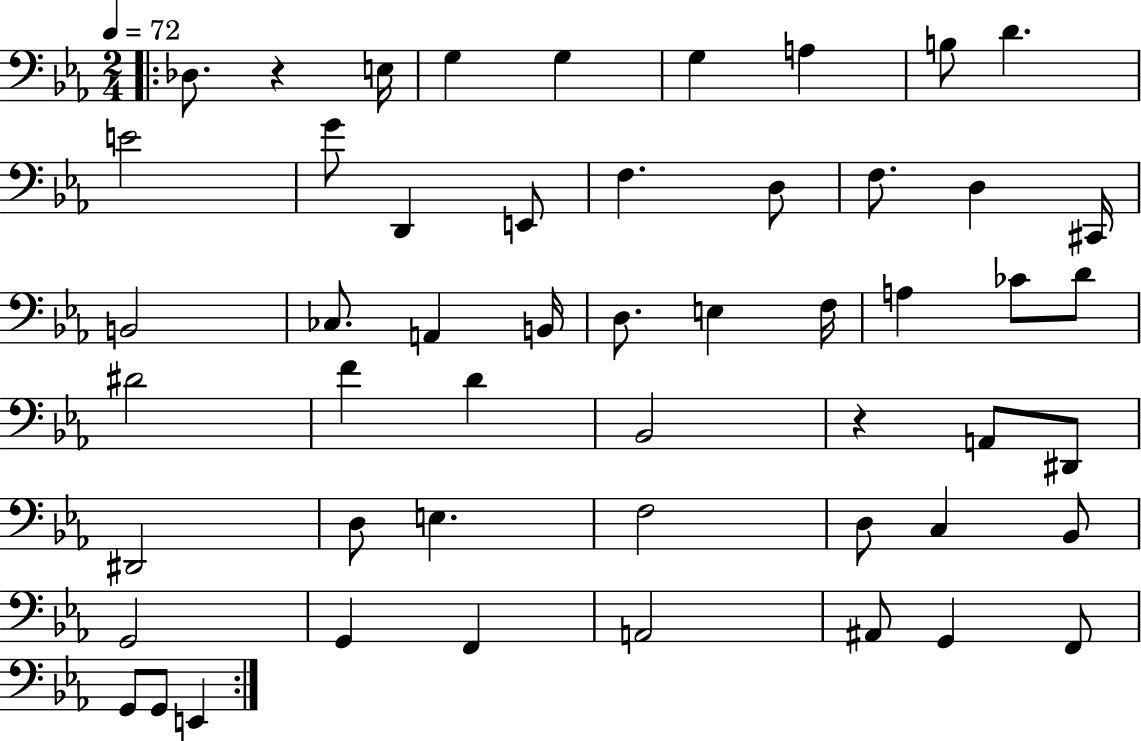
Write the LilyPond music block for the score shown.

{
  \clef bass
  \numericTimeSignature
  \time 2/4
  \key ees \major
  \tempo 4 = 72
  \repeat volta 2 { \bar ".|:" des8. r4 e16 | g4 g4 | g4 a4 | b8 d'4. | \break e'2 | g'8 d,4 e,8 | f4. d8 | f8. d4 cis,16 | \break b,2 | ces8. a,4 b,16 | d8. e4 f16 | a4 ces'8 d'8 | \break dis'2 | f'4 d'4 | bes,2 | r4 a,8 dis,8 | \break dis,2 | d8 e4. | f2 | d8 c4 bes,8 | \break g,2 | g,4 f,4 | a,2 | ais,8 g,4 f,8 | \break g,8 g,8 e,4 | }
}